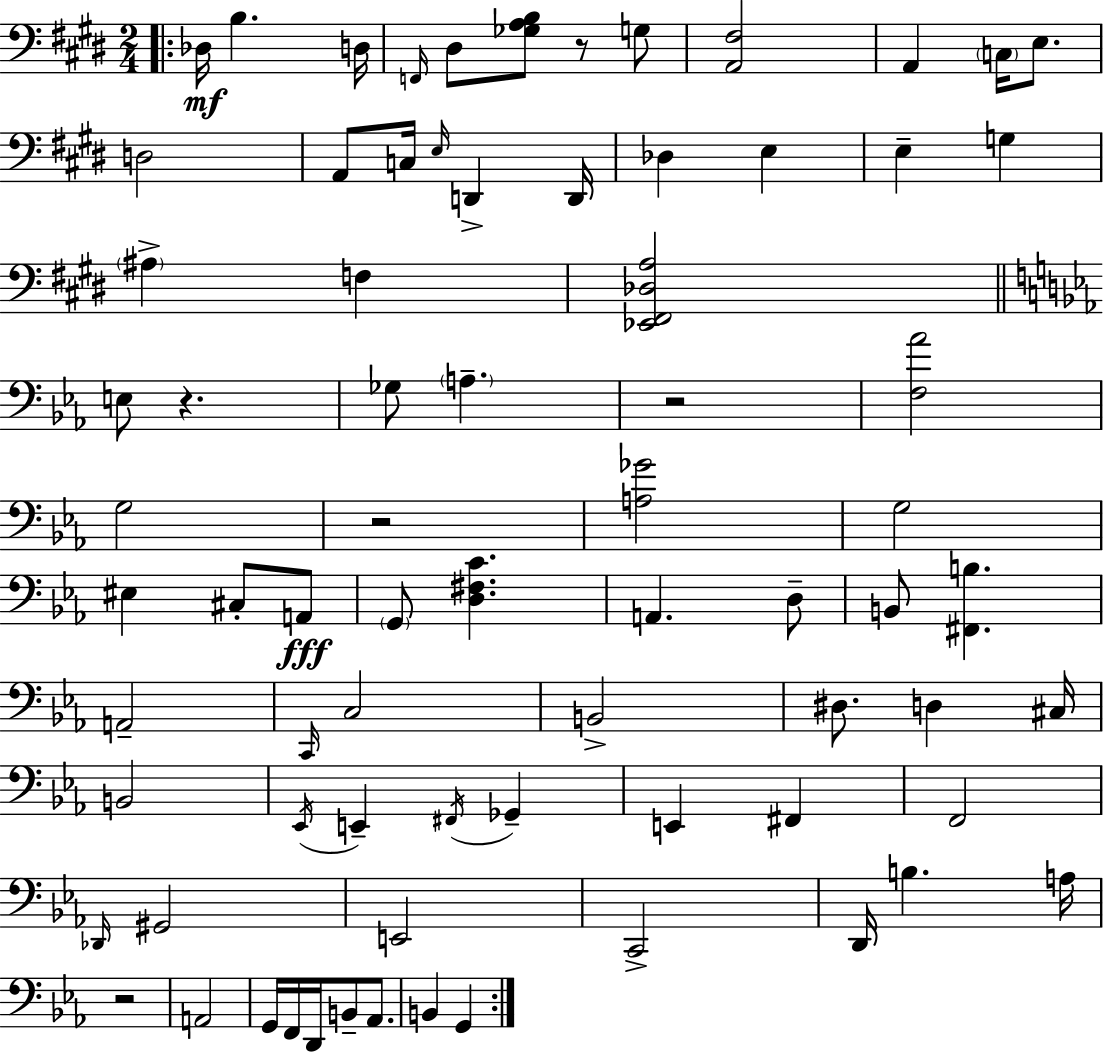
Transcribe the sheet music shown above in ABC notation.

X:1
T:
M:2/4
L:1/8
K:E clef=bass
|: !mf!_D,/2 B,3 =D,/2 | {=F,,/2} D, [_G,A,B,] z =G, | [A,,F,]4 | A,,2 =C,/2 E,3/2 |
=D,4 | A,, =C,/2 {E,/2} !accent!=D,,2 =D,,/2 | _D,2 E,2 | !tenuto!E,2 =G,2 |
!accent!^A,2 =F,2 | [_E,,F,,_D,A,]4 ||
K:Eb clef=bass
=E, z3 | _G, !tenuto!=A,3 | z4 | [F,A]4 |
G,4 | z4 | [=A,_G]4 | G,4 |
^E,2 .^C, !fff!=A,, | G,, [D,^F,C]3 | =A,,3 !tenuto!D, | =B,, [^F,,=B,]3 |
!tenuto!=A,,4 | {C,,/2} C,4 | !accent!=B,,4 | ^D,3/2 =D,2 ^C,/2 |
=B,,4 | {/E,,/2} !tenuto!=E,,2 {/^F,,/2} !tenuto!_G,,2 | =E,,2 ^F,,2 | F,,4 |
{_D,,/2} ^G,,4 | =E,,4 | !accent!C,,4 | D,,/2 =B,3 =A,/2 |
z4 | =A,,4 | G,,/2 F,,/2 D,,/2 !tenuto!=B,, A,,3/2 | =B,,2 G,,2 :|